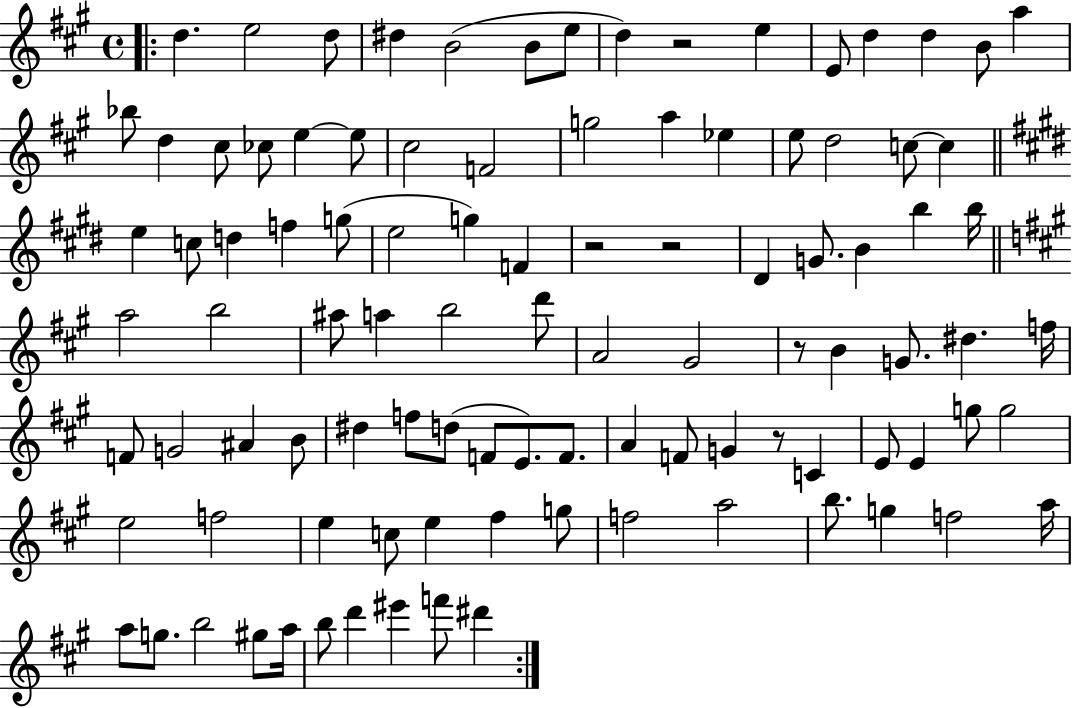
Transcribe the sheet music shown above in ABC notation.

X:1
T:
M:C
L:1/8
K:A
|: d3 e4 d | ^d2 (B4 B e | d2) z4 e2 | E d2 d2 B a2 |
_b d2 c _c e2- e | c4 =F4 | =g4 a2 _e2 | e d4 =c- =c2 ||
K:E
e2 =c =d2 =f2 (=g | e4 =g2) =F2 | z4 z4 | D2 =G3/2 B2 b2 b/2 ||
K:A
a4 b4 | ^a =a2 b4 d' | A4 G4 | z B2 =G3/2 ^d3 =f/2 |
=F =G4 ^A2 B | ^d2 =f (=d =F E3/2) =F3/2 | A2 =F =G2 z =C2 | E E2 =g =g4 |
e4 =f4 | e2 =c e2 f2 =g | =f4 a4 | b3/2 =g2 =f4 a/2 |
a =g3/2 b4 ^g a/2 | b d'2 ^e'2 =f' ^d'2 :|